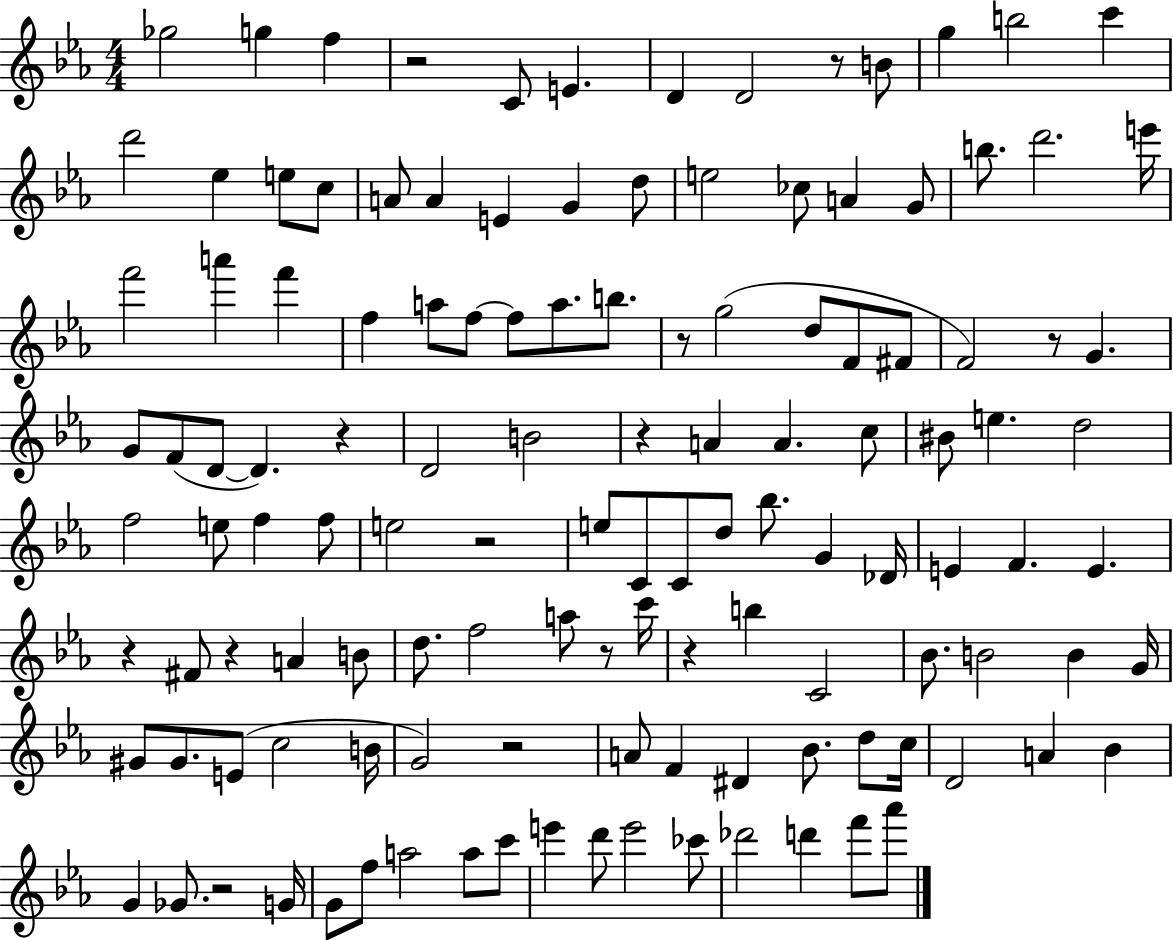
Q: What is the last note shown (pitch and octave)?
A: Ab6